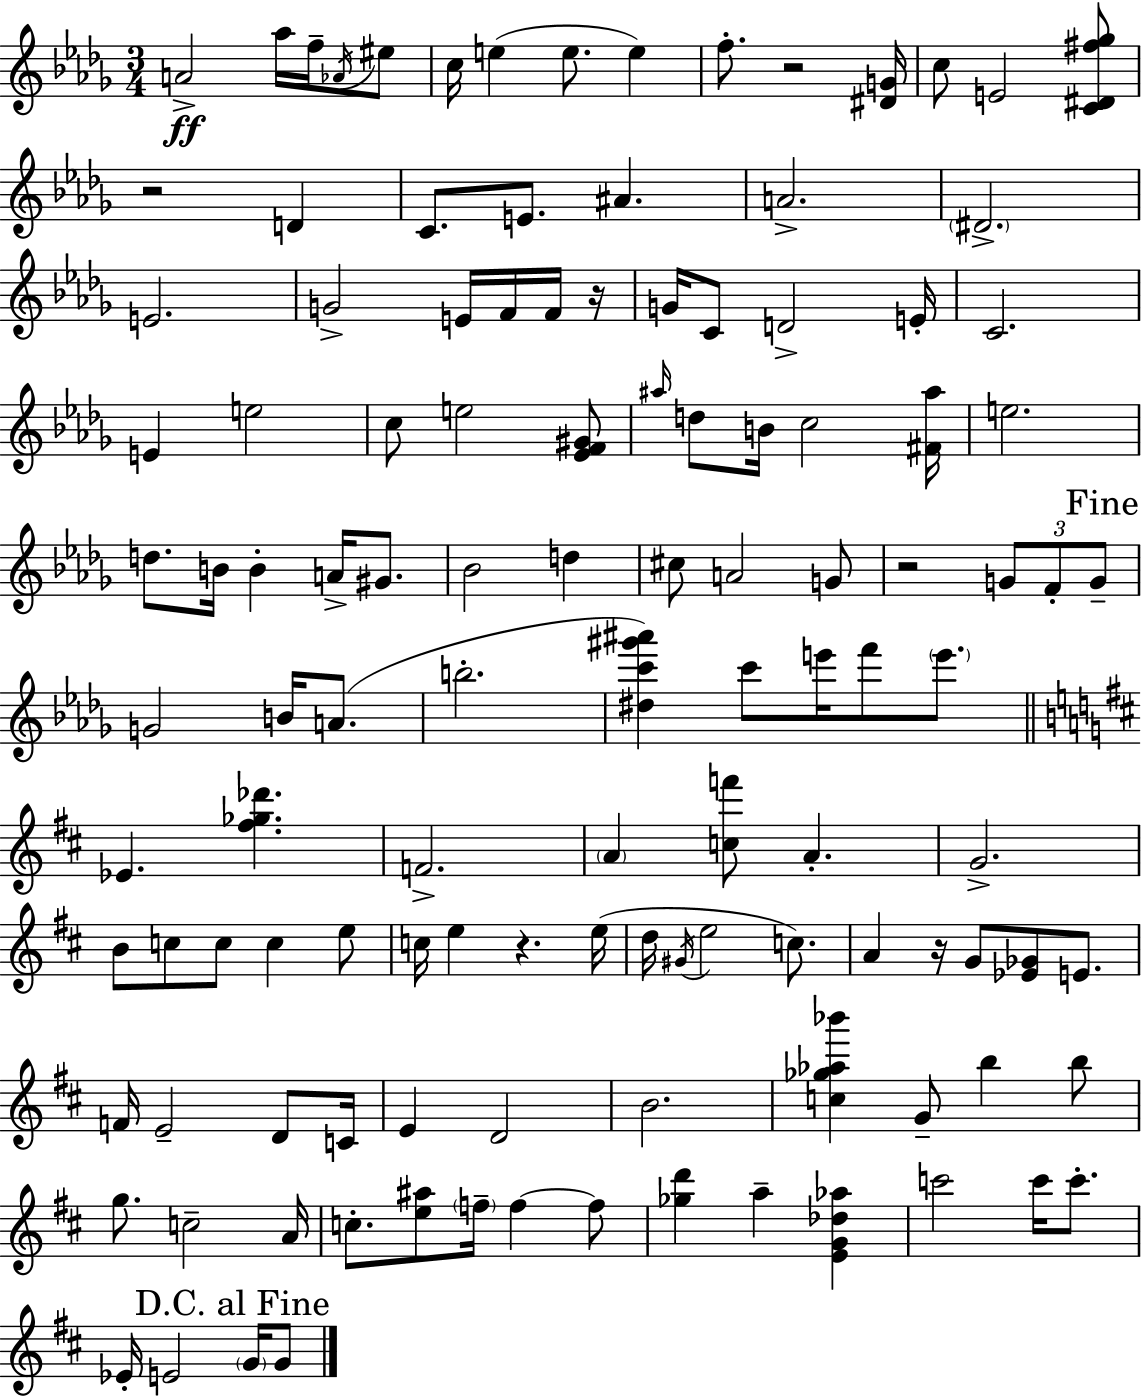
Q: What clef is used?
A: treble